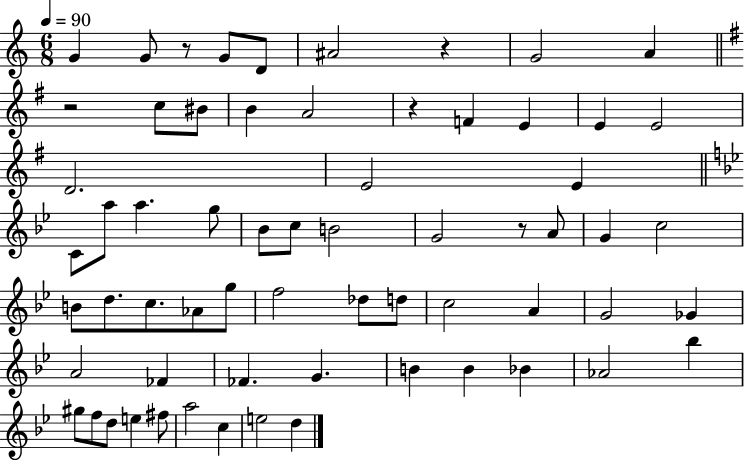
G4/q G4/e R/e G4/e D4/e A#4/h R/q G4/h A4/q R/h C5/e B#4/e B4/q A4/h R/q F4/q E4/q E4/q E4/h D4/h. E4/h E4/q C4/e A5/e A5/q. G5/e Bb4/e C5/e B4/h G4/h R/e A4/e G4/q C5/h B4/e D5/e. C5/e. Ab4/e G5/e F5/h Db5/e D5/e C5/h A4/q G4/h Gb4/q A4/h Fb4/q Fb4/q. G4/q. B4/q B4/q Bb4/q Ab4/h Bb5/q G#5/e F5/e D5/e E5/q F#5/e A5/h C5/q E5/h D5/q